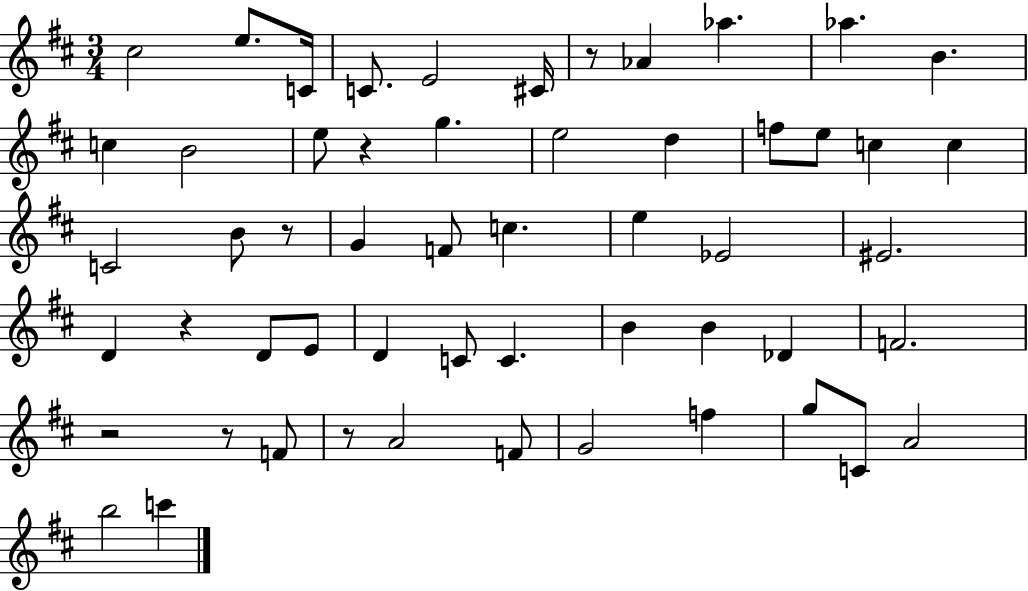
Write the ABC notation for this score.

X:1
T:
M:3/4
L:1/8
K:D
c4 e3/2 =C/2 | =C3/2 E4 ^C/2 | z _A2 _a3 | _a3 B3 |
=c2 B4 | e z2 g3 | e4 d2 | =f e =c2 =c2 |
=C4 B z | G2 =F =c3 | e2 _E4 | ^E6 |
D2 z2 D E | D2 =C =C3 | B2 B2 _D2 | =F6 |
z4 z =F | z A4 =F | G4 =f2 | g =C A4 |
b4 =c'2 |]